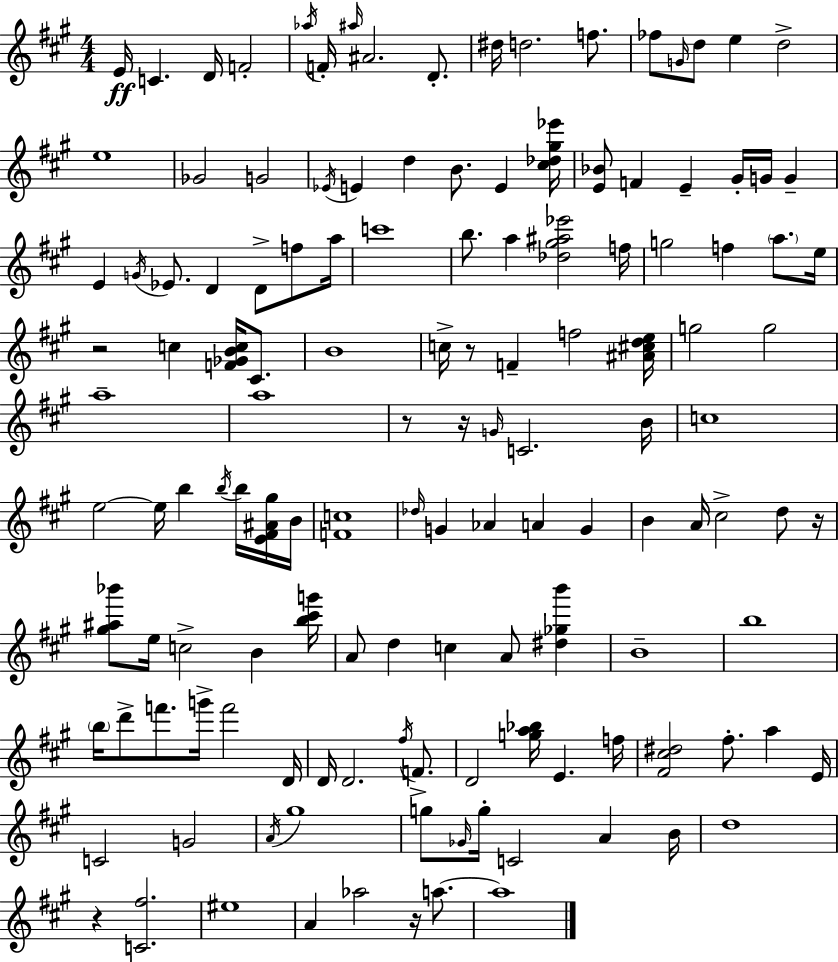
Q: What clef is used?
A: treble